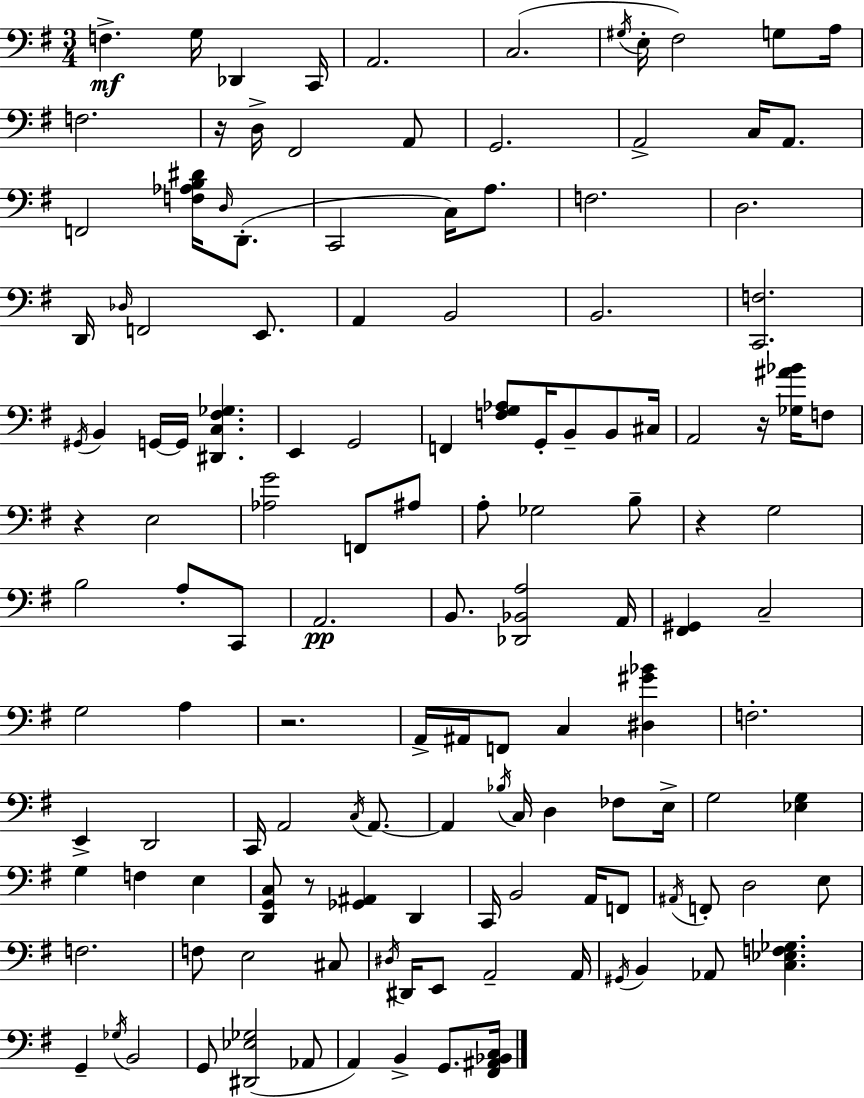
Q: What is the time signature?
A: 3/4